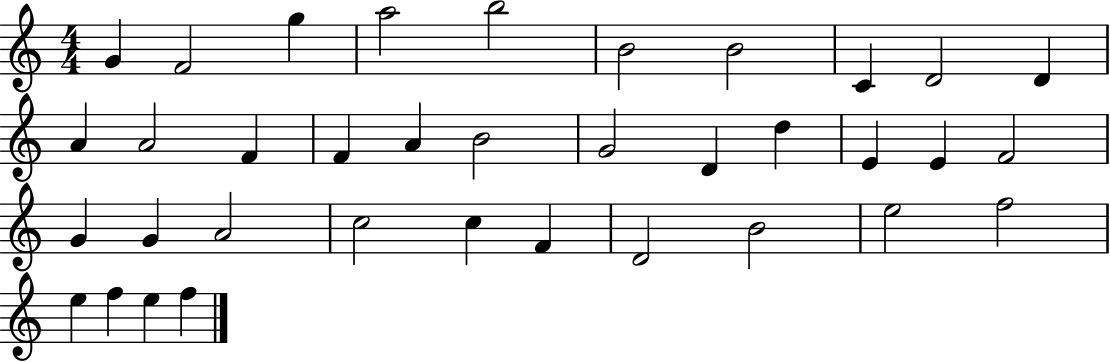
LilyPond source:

{
  \clef treble
  \numericTimeSignature
  \time 4/4
  \key c \major
  g'4 f'2 g''4 | a''2 b''2 | b'2 b'2 | c'4 d'2 d'4 | \break a'4 a'2 f'4 | f'4 a'4 b'2 | g'2 d'4 d''4 | e'4 e'4 f'2 | \break g'4 g'4 a'2 | c''2 c''4 f'4 | d'2 b'2 | e''2 f''2 | \break e''4 f''4 e''4 f''4 | \bar "|."
}